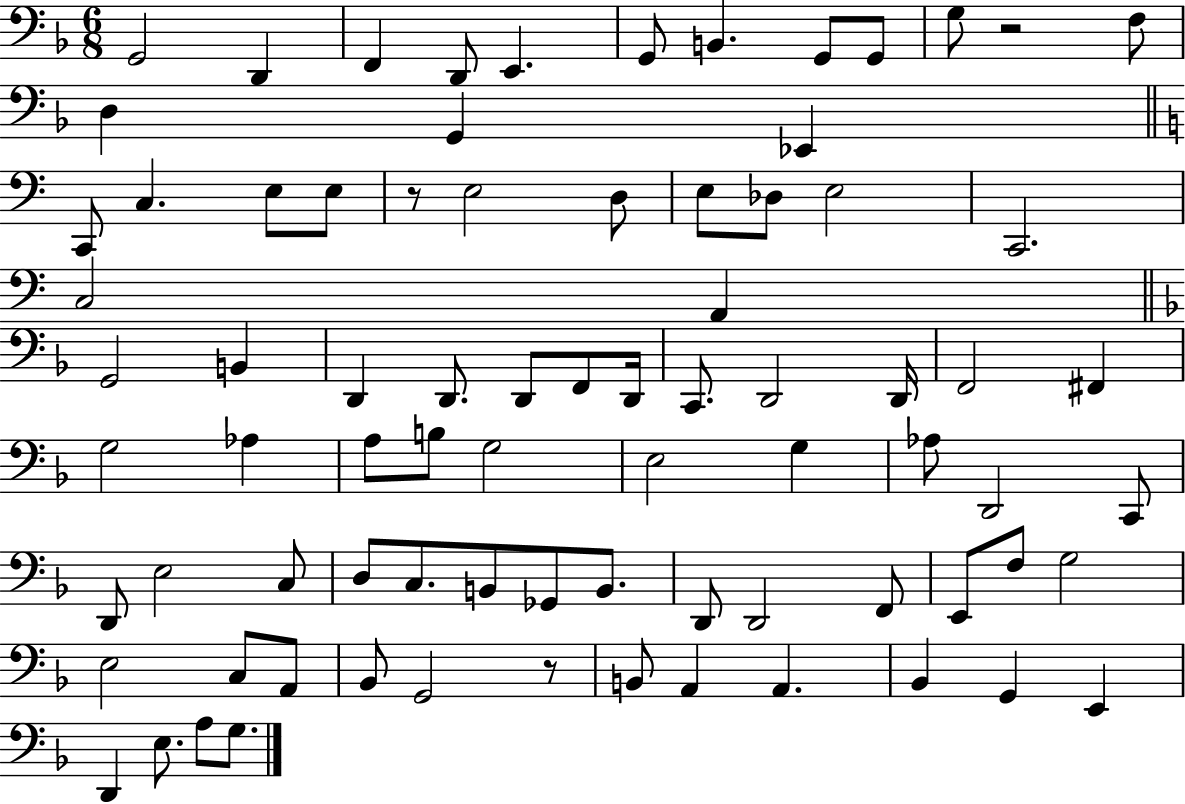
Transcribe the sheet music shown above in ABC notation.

X:1
T:
M:6/8
L:1/8
K:F clef=bass
G,,4 D,,2 | F,,2 D,, E,,3 | G,, =B,,3 G,, G,, | G, z4 F, |
D,2 G,,2 _E,,2 ||
K:Am clef=bass
C,, C,3 E, E, | z E,4 D, | E, _D, E,4 | C,,6 |
C,4 A,,2 ||
K:F clef=bass
G,,4 =B,,2 | D,,2 D,,3/2 D,, F,, D,,/2 | C,,3/2 D,,4 D,,/2 | F,,4 ^F,,2 |
G,4 _A,2 | A, =B, G,4 | E,4 G,2 | _A, D,,4 C,, |
D,, E,4 C, | D, C,3/2 =B,, _G,, =B,,3/2 | D,, D,,4 F,, | E,, F, G,4 |
E,4 C, A,, | B,, G,,4 z | =B,, A,,2 A,,3 | B,,2 G,,2 E,,2 |
D,,2 E,3/2 A, G,3/2 |]